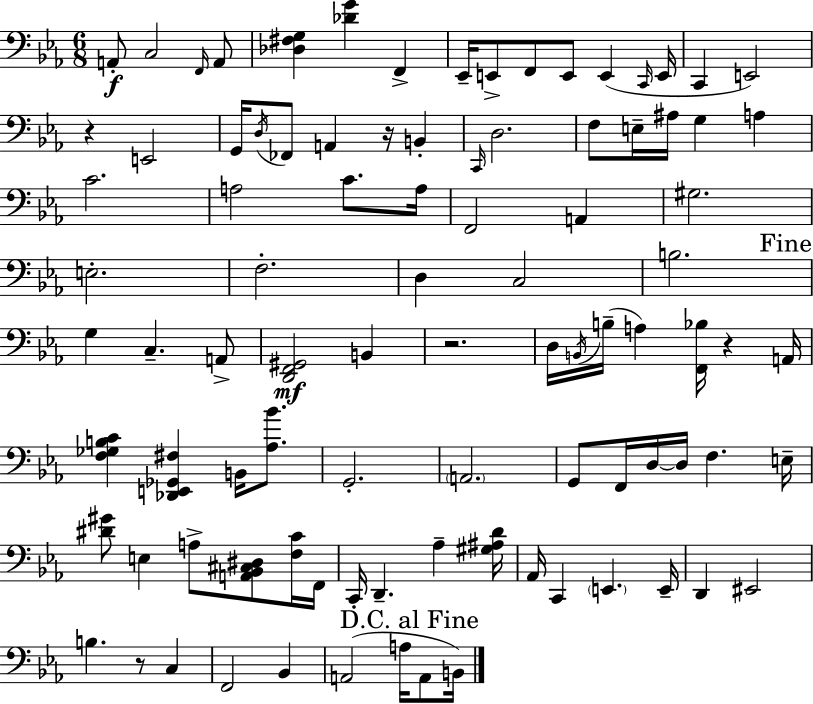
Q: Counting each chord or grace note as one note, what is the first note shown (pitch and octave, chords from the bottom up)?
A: A2